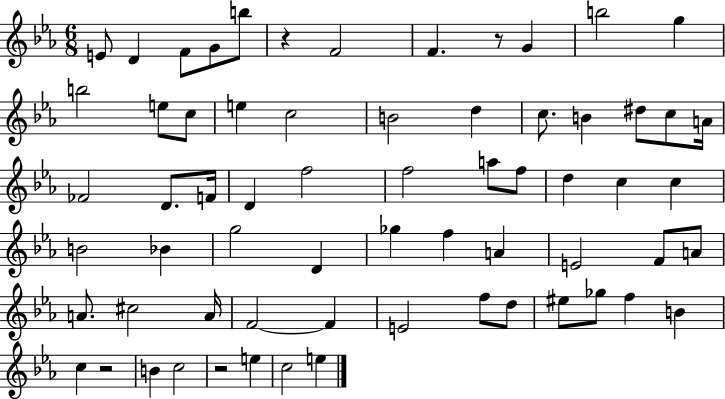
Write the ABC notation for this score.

X:1
T:
M:6/8
L:1/8
K:Eb
=E D2 F G =b | z2 F4 | F3 z G2 | =b4 g2 |
=b4 =e c | =e2 c4 | =B4 d2 | c3/2 =B2 ^d c =A/2 |
_F4 D3/2 =F/2 | D2 f4 | f4 =a f | d2 c2 c2 |
=B4 _B2 | g4 D2 | _g2 f2 =A2 | =E4 F =A |
=A3/2 ^c4 =A/2 | F4- F2 | =E4 f d | ^e _g f2 =B2 |
c2 z4 | =B2 c4 | z4 =e2 | c4 =e2 |]